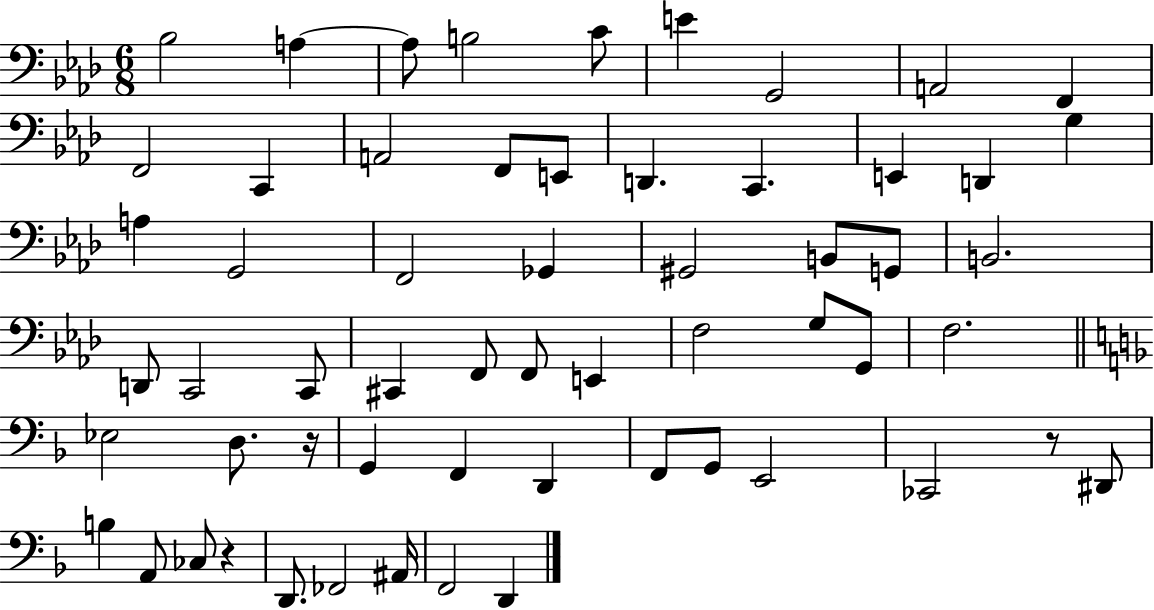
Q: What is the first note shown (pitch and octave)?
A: Bb3